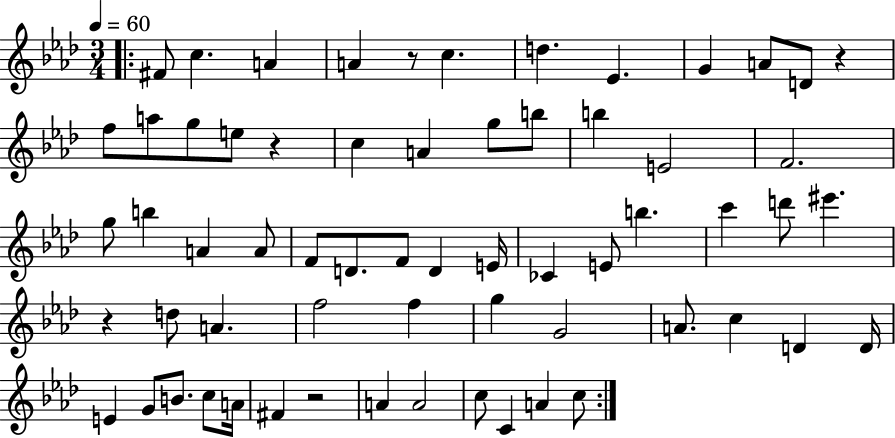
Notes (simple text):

F#4/e C5/q. A4/q A4/q R/e C5/q. D5/q. Eb4/q. G4/q A4/e D4/e R/q F5/e A5/e G5/e E5/e R/q C5/q A4/q G5/e B5/e B5/q E4/h F4/h. G5/e B5/q A4/q A4/e F4/e D4/e. F4/e D4/q E4/s Cb4/q E4/e B5/q. C6/q D6/e E#6/q. R/q D5/e A4/q. F5/h F5/q G5/q G4/h A4/e. C5/q D4/q D4/s E4/q G4/e B4/e. C5/e A4/s F#4/q R/h A4/q A4/h C5/e C4/q A4/q C5/e